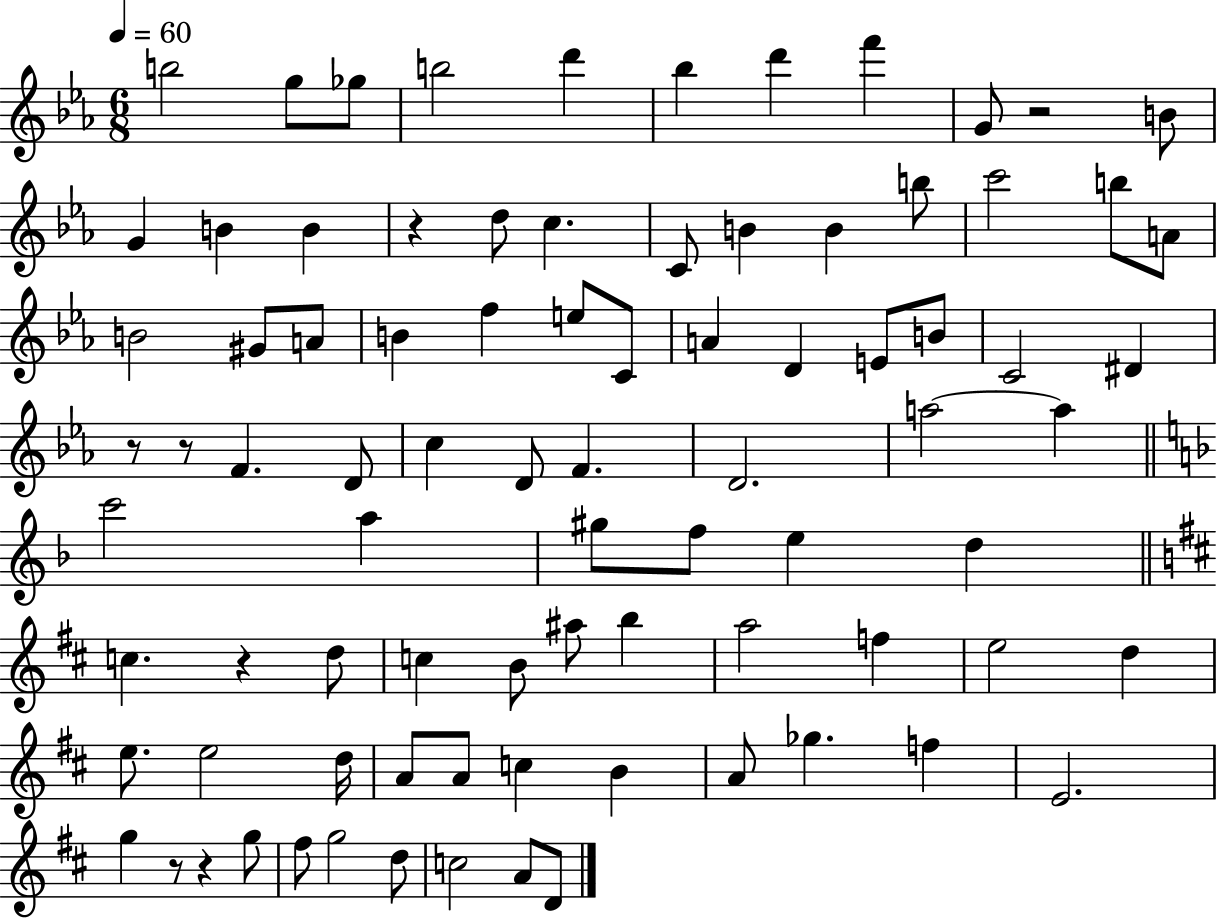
B5/h G5/e Gb5/e B5/h D6/q Bb5/q D6/q F6/q G4/e R/h B4/e G4/q B4/q B4/q R/q D5/e C5/q. C4/e B4/q B4/q B5/e C6/h B5/e A4/e B4/h G#4/e A4/e B4/q F5/q E5/e C4/e A4/q D4/q E4/e B4/e C4/h D#4/q R/e R/e F4/q. D4/e C5/q D4/e F4/q. D4/h. A5/h A5/q C6/h A5/q G#5/e F5/e E5/q D5/q C5/q. R/q D5/e C5/q B4/e A#5/e B5/q A5/h F5/q E5/h D5/q E5/e. E5/h D5/s A4/e A4/e C5/q B4/q A4/e Gb5/q. F5/q E4/h. G5/q R/e R/q G5/e F#5/e G5/h D5/e C5/h A4/e D4/e